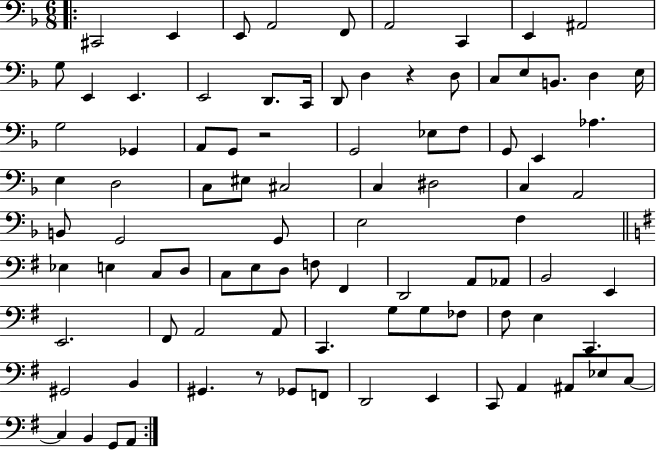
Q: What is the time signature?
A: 6/8